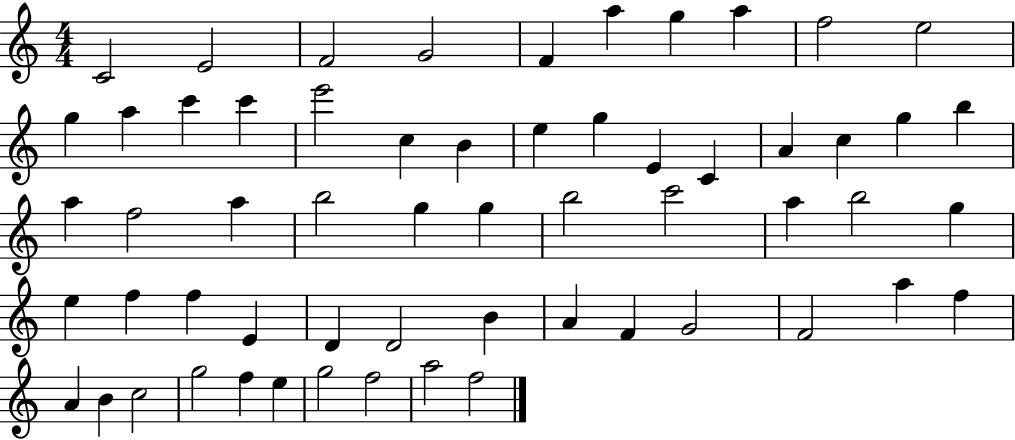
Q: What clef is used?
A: treble